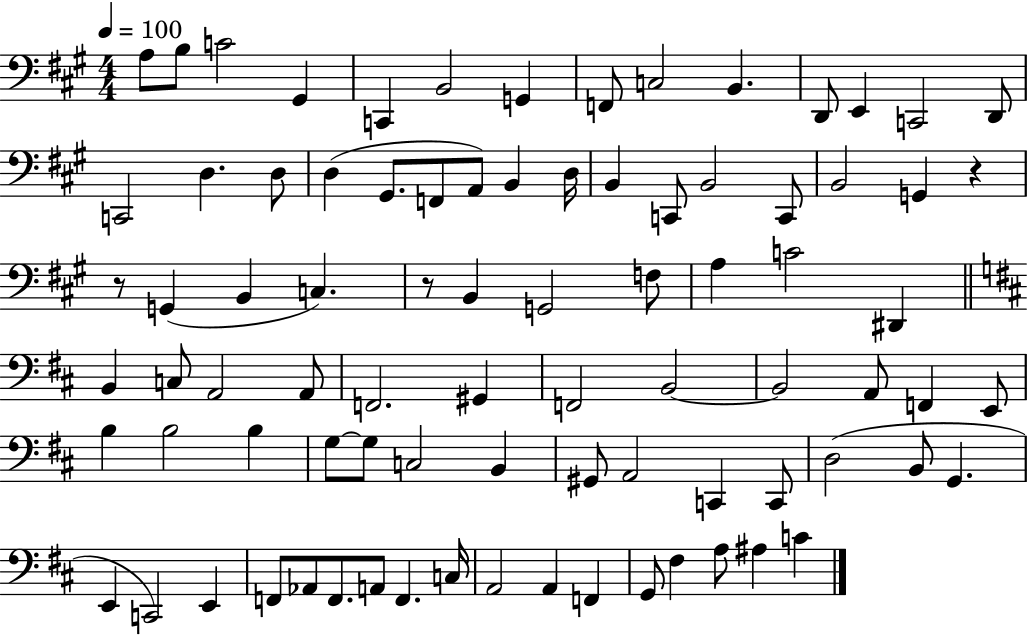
A3/e B3/e C4/h G#2/q C2/q B2/h G2/q F2/e C3/h B2/q. D2/e E2/q C2/h D2/e C2/h D3/q. D3/e D3/q G#2/e. F2/e A2/e B2/q D3/s B2/q C2/e B2/h C2/e B2/h G2/q R/q R/e G2/q B2/q C3/q. R/e B2/q G2/h F3/e A3/q C4/h D#2/q B2/q C3/e A2/h A2/e F2/h. G#2/q F2/h B2/h B2/h A2/e F2/q E2/e B3/q B3/h B3/q G3/e G3/e C3/h B2/q G#2/e A2/h C2/q C2/e D3/h B2/e G2/q. E2/q C2/h E2/q F2/e Ab2/e F2/e. A2/e F2/q. C3/s A2/h A2/q F2/q G2/e F#3/q A3/e A#3/q C4/q